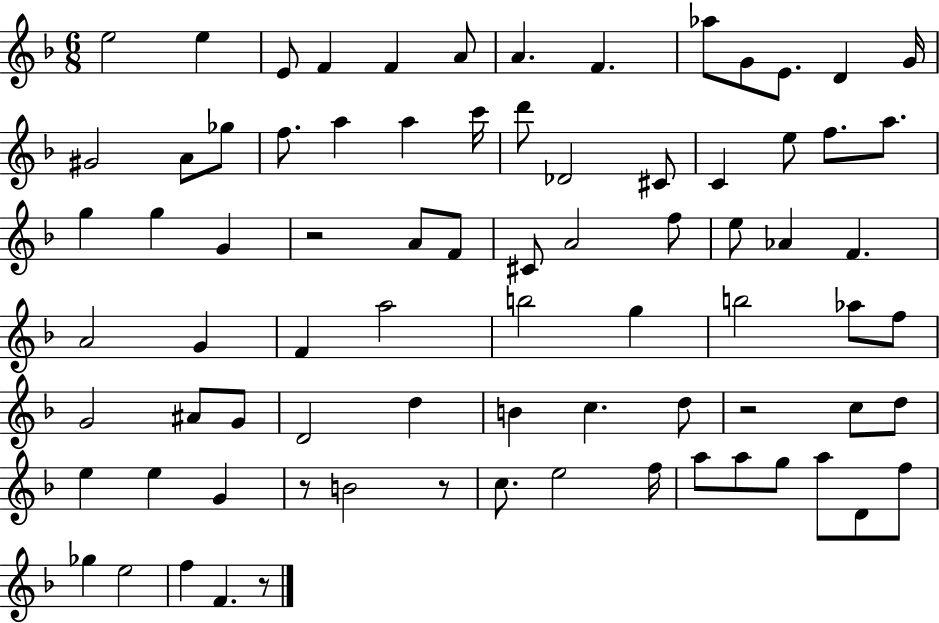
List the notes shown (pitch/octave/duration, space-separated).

E5/h E5/q E4/e F4/q F4/q A4/e A4/q. F4/q. Ab5/e G4/e E4/e. D4/q G4/s G#4/h A4/e Gb5/e F5/e. A5/q A5/q C6/s D6/e Db4/h C#4/e C4/q E5/e F5/e. A5/e. G5/q G5/q G4/q R/h A4/e F4/e C#4/e A4/h F5/e E5/e Ab4/q F4/q. A4/h G4/q F4/q A5/h B5/h G5/q B5/h Ab5/e F5/e G4/h A#4/e G4/e D4/h D5/q B4/q C5/q. D5/e R/h C5/e D5/e E5/q E5/q G4/q R/e B4/h R/e C5/e. E5/h F5/s A5/e A5/e G5/e A5/e D4/e F5/e Gb5/q E5/h F5/q F4/q. R/e